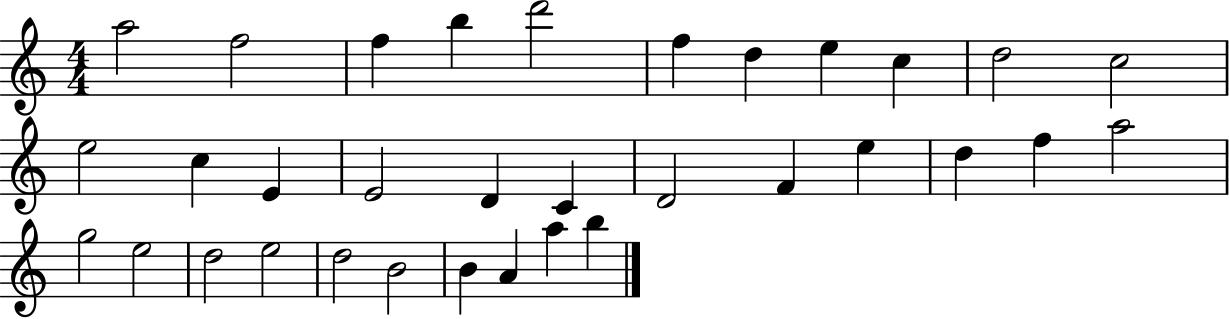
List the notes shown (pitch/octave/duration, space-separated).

A5/h F5/h F5/q B5/q D6/h F5/q D5/q E5/q C5/q D5/h C5/h E5/h C5/q E4/q E4/h D4/q C4/q D4/h F4/q E5/q D5/q F5/q A5/h G5/h E5/h D5/h E5/h D5/h B4/h B4/q A4/q A5/q B5/q